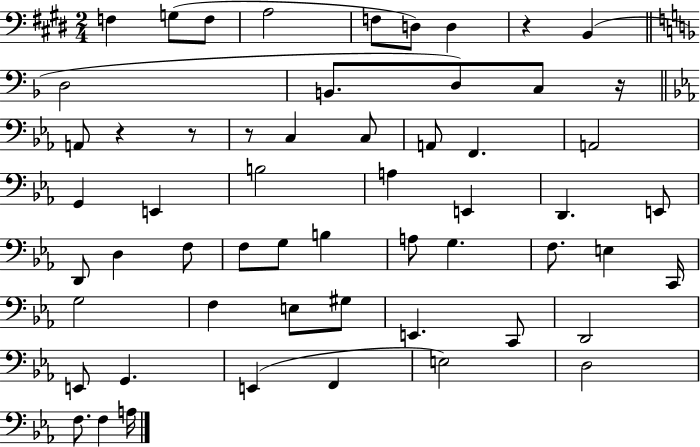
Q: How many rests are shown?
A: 5